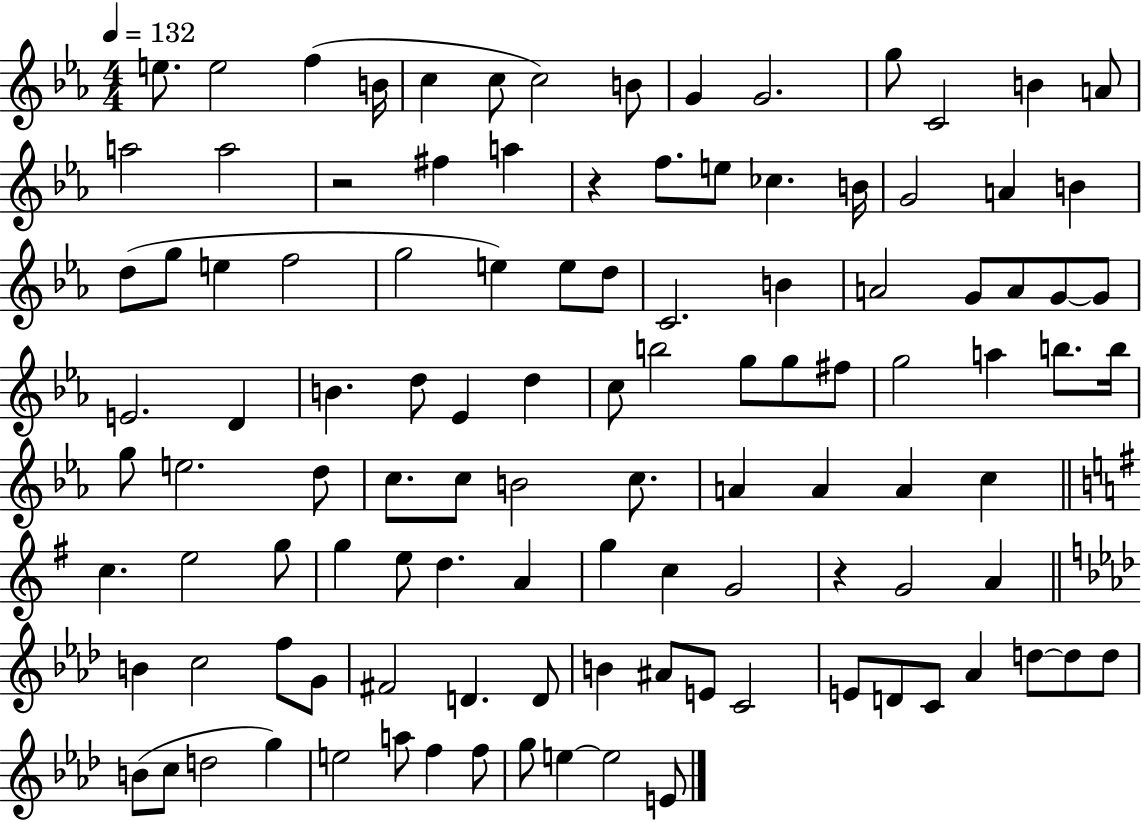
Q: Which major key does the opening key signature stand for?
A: Eb major